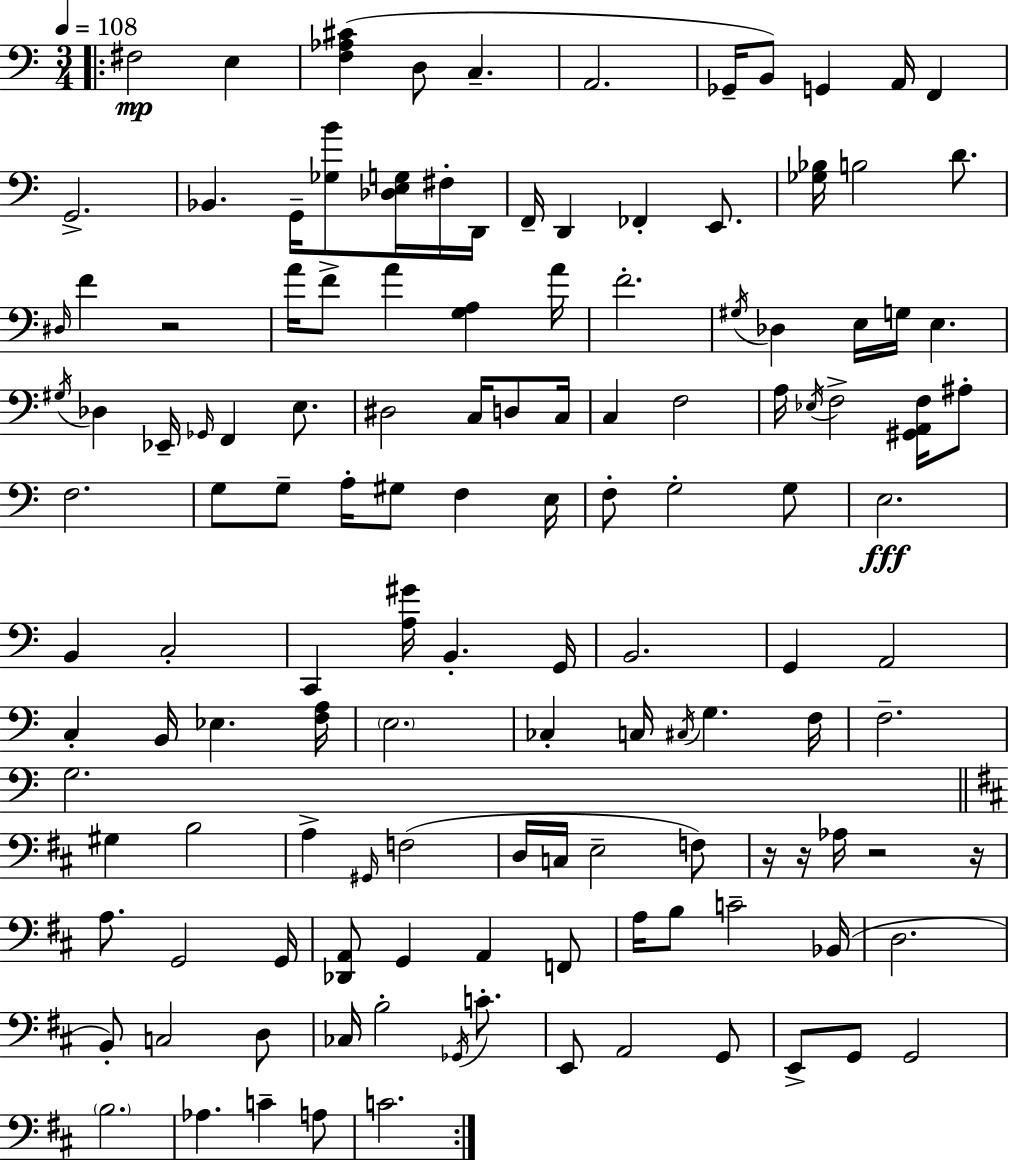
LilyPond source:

{
  \clef bass
  \numericTimeSignature
  \time 3/4
  \key c \major
  \tempo 4 = 108
  \repeat volta 2 { \bar ".|:" fis2\mp e4 | <f aes cis'>4( d8 c4.-- | a,2. | ges,16-- b,8) g,4 a,16 f,4 | \break g,2.-> | bes,4. g,16-- <ges b'>8 <des e g>16 fis16-. d,16 | f,16-- d,4 fes,4-. e,8. | <ges bes>16 b2 d'8. | \break \grace { dis16 } f'4 r2 | a'16 f'8-> a'4 <g a>4 a'16 | f'2.-. | \acciaccatura { gis16 } des4 e16 g16 e4. | \break \acciaccatura { gis16 } des4 ees,16-- \grace { ges,16 } f,4 e8. | dis2 c16 d8 c16 | c4 f2 | a16 \acciaccatura { ees16 } f2-> <gis, a, f>16 ais8-. | \break f2. | g8 g8-- a16-. gis8 f4 e16 | f8-. g2-. g8 | e2.\fff | \break b,4 c2-. | c,4 <a gis'>16 b,4.-. g,16 | b,2. | g,4 a,2 | \break c4-. b,16 ees4. <f a>16 | \parenthesize e2. | ces4-. c16 \acciaccatura { cis16 } g4. f16 | f2.-- | \break g2. | \bar "||" \break \key b \minor gis4 b2 | a4-> \grace { gis,16 } f2( | d16 c16 e2-- f8) | r16 r16 aes16 r2 r16 | \break a8. g,2 g,16 | <des, a,>8 g,4 a,4 f,8 | a16 b8 c'2-- bes,16( | d2. | \break b,8-.) c2 d8 | ces16 b2-. \acciaccatura { ges,16 } c'8.-. | e,8 a,2 g,8 | e,8-> g,8 g,2 | \break \parenthesize b2. | aes4. c'4-- a8 | c'2. | }
}